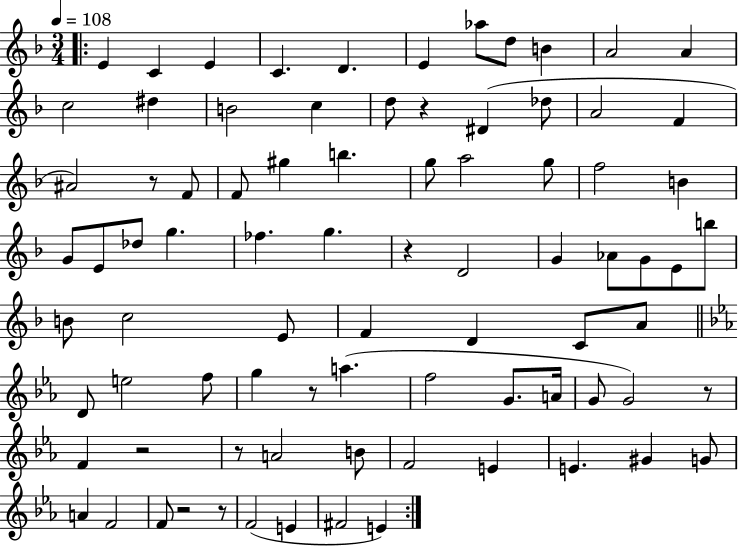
E4/q C4/q E4/q C4/q. D4/q. E4/q Ab5/e D5/e B4/q A4/h A4/q C5/h D#5/q B4/h C5/q D5/e R/q D#4/q Db5/e A4/h F4/q A#4/h R/e F4/e F4/e G#5/q B5/q. G5/e A5/h G5/e F5/h B4/q G4/e E4/e Db5/e G5/q. Fb5/q. G5/q. R/q D4/h G4/q Ab4/e G4/e E4/e B5/e B4/e C5/h E4/e F4/q D4/q C4/e A4/e D4/e E5/h F5/e G5/q R/e A5/q. F5/h G4/e. A4/s G4/e G4/h R/e F4/q R/h R/e A4/h B4/e F4/h E4/q E4/q. G#4/q G4/e A4/q F4/h F4/e R/h R/e F4/h E4/q F#4/h E4/q